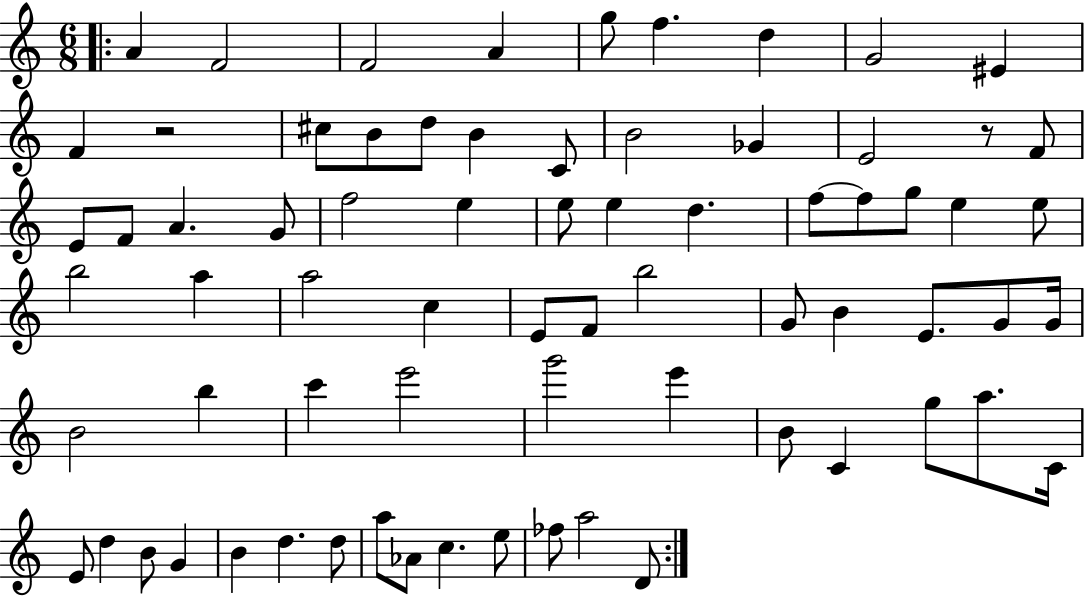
{
  \clef treble
  \numericTimeSignature
  \time 6/8
  \key c \major
  \repeat volta 2 { \bar ".|:" a'4 f'2 | f'2 a'4 | g''8 f''4. d''4 | g'2 eis'4 | \break f'4 r2 | cis''8 b'8 d''8 b'4 c'8 | b'2 ges'4 | e'2 r8 f'8 | \break e'8 f'8 a'4. g'8 | f''2 e''4 | e''8 e''4 d''4. | f''8~ f''8 g''8 e''4 e''8 | \break b''2 a''4 | a''2 c''4 | e'8 f'8 b''2 | g'8 b'4 e'8. g'8 g'16 | \break b'2 b''4 | c'''4 e'''2 | g'''2 e'''4 | b'8 c'4 g''8 a''8. c'16 | \break e'8 d''4 b'8 g'4 | b'4 d''4. d''8 | a''8 aes'8 c''4. e''8 | fes''8 a''2 d'8 | \break }
}